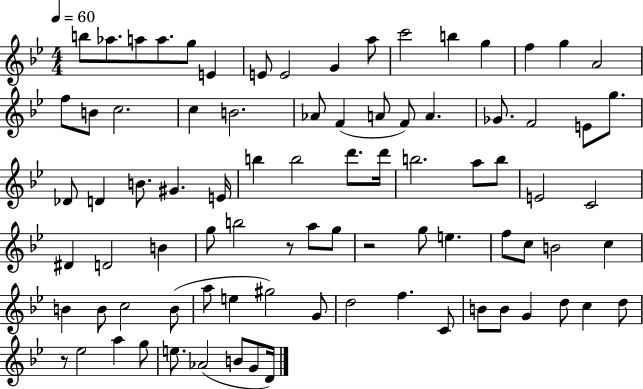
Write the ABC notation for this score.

X:1
T:
M:4/4
L:1/8
Q:1/4=60
K:Bb
=b _a3/2 =a =a3/2 g =E2 | =E =E4 G2 a | c'4 =b2 g2 | f2 g2 A4 |
f =B c6 | c2 =B6 | _A (F2 =A F) =A3 | _G3/2 F4 =E =g3/2 |
_D =D2 =B3/2 ^G3 =E/2 | =b2 =b4 d'3/2 d'/2 | =b6 a =b | =E4 C4 |
^D2 =D4 =B2 | g =b4 z a g | z4 g =e3 | f c =B4 c2 |
=B2 =B c4 (=B | a =e2 ^g4) =G | d4 f3 C | =B =B G2 d c2 d |
z e4 a2 g | =e3/2 (_A4 =B G D/2) |]